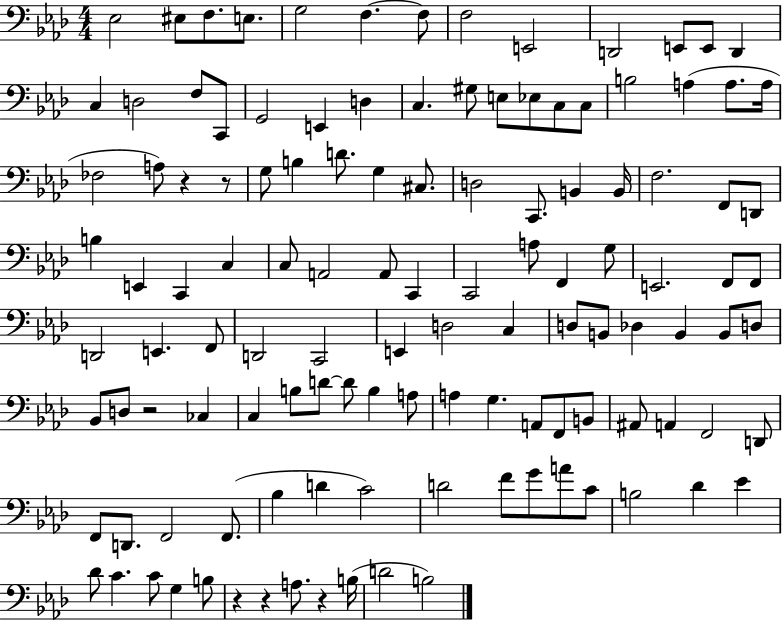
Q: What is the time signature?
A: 4/4